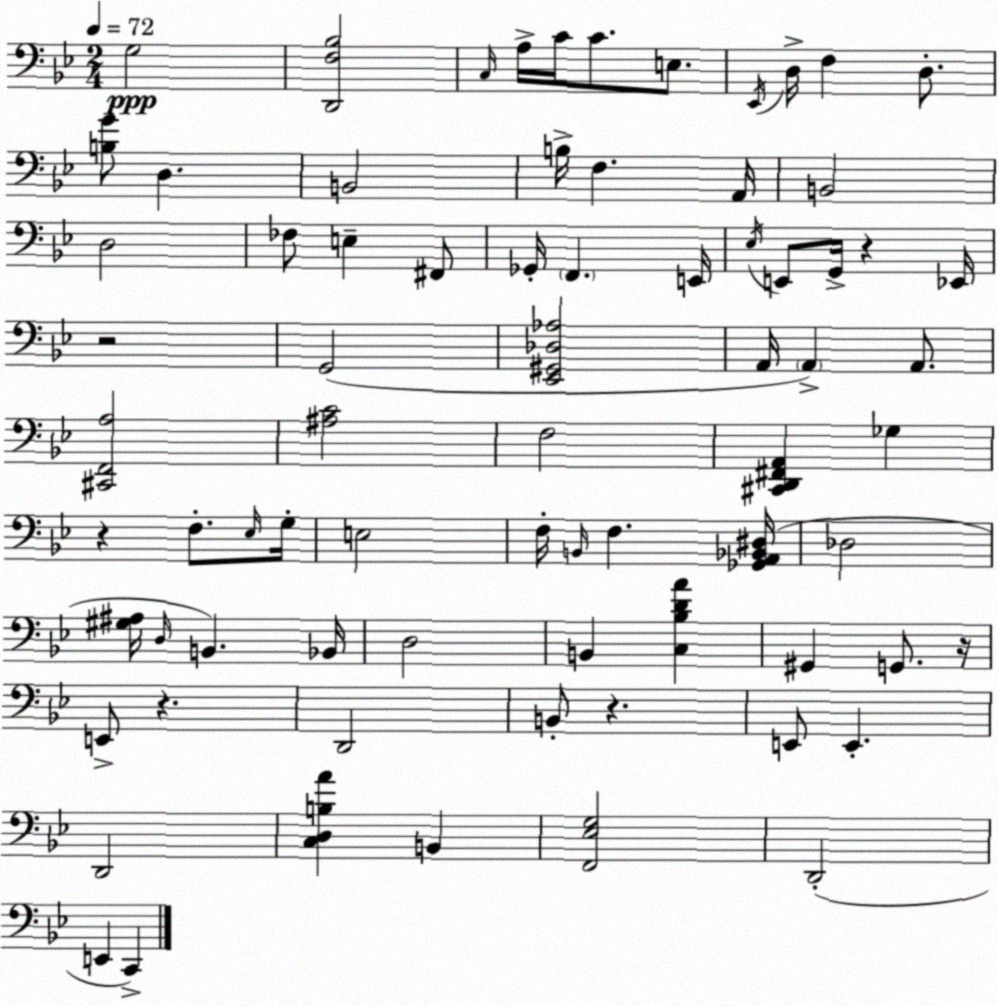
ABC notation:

X:1
T:
M:2/4
L:1/8
Q:1/4=72
K:Gm clef=bass
!ppp!G,4 | [D,,F,B,]4 | {C,/2} !accent!A,/2 C/2 C3/2 =E,3/2 | {/E,,/2} !accent!D,/2 F,2 .D,3/2 |
[=B,G] D,3 | =B,,4 | !accent!=B,/2 F,3 A,,/2 | =B,,4 |
D,4 | _F, !tenuto!=E,2 ^F,, | ._G,,/2 F,,3 =E,,/2 | {/E,/2} =E,, !accent!G,,/2 z2 _E,,/2 |
z4 | (G,,4 | [E,,^G,,_D,_A,]4 | A,,/2 !accent!A,,2) A,,3/2 |
[^C,,F,,A,]4 | [^A,C]4 | F,4 | [^C,,D,,^F,,A,,]2 _G,2 |
z2 .F,3/2 {E,/2} .G,/2 | =E,4 | .F,/2 {=B,,/2} F,3 ([_G,,A,,_B,,^D,]/2 | _D,4 |
[^G,^A,]/2 {D,/2} =B,,3) _B,,/2 | D,4 | =B,,2 [C,_B,DA]2 | ^G,,2 =G,,3/2 z/2 |
!accent!=E,, z3 | D,,4 | .=B,, z3 | =E,, .=E,,3 |
D,,4 | [C,D,=B,A]2 =B,,2 | [F,,E,G,]4 | (.D,,4 |
=E,,2 !accent!C,,2) |]